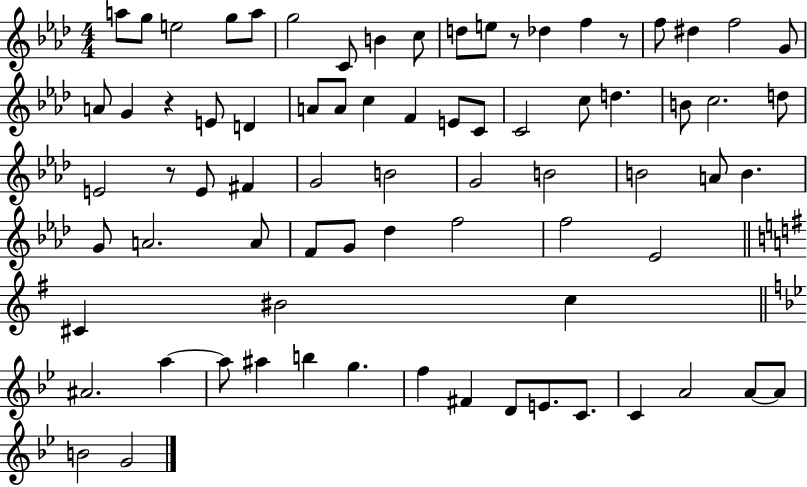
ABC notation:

X:1
T:
M:4/4
L:1/8
K:Ab
=a g =e4 g =a | g4 C =B2 c | =d =e z _d2 f2 z | f ^d2 f4 G |
=A G2 z2 =E =D2 | =A =A c2 F2 =E C | C4 c =d3 | =B c6 =d |
=E4 z =E ^F2 | G4 =B4 | G4 =B4 | =B4 =A =B3 |
G =A6 =A | F G d2 f4 | f4 E4 ||
K:G
^C2 ^B4 =c2 ||
K:Gm
^A6 =a2- | a ^a2 =b2 g3 | f2 ^F2 D =E3/2 C3/2 | C2 A4 A- A |
=B4 G4 |]